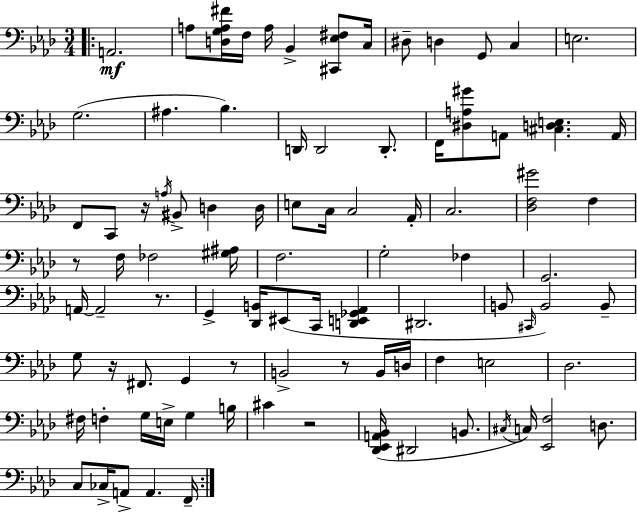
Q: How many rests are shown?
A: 7